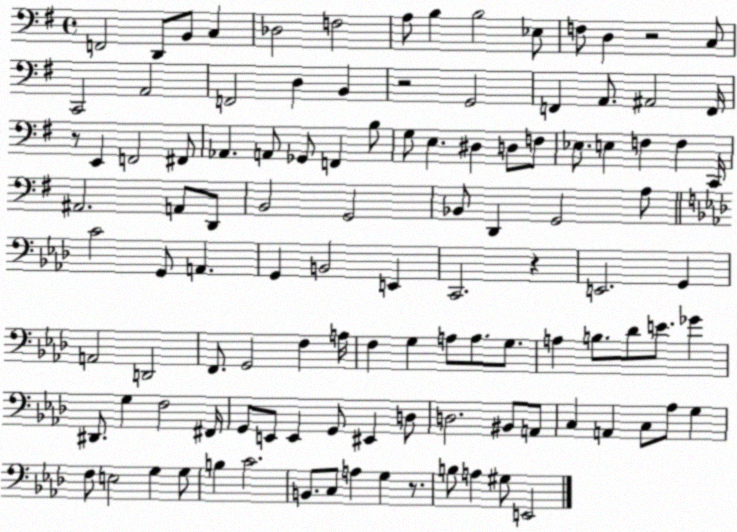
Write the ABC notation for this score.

X:1
T:
M:C
L:1/8
K:G clef=bass
=F,,4 D,, B,, C,2 | _D,4 =F,4 | A, B,2 B,4 _E, | =F, D,2 z4 C, |
C,,4 A,,4 | =F,,4 D,2 B,,2 | z4 G,,4 | =F,,2 A,,3/2 ^A,,4 =F,,/2 |
z E,,2 =F,,4 ^F,, | _A,,3 =A,, _G,, =F,,2 B, | G, E,3 ^D,2 =D, =F, | _E,3/2 =E,2 =F,2 =F,2 C,,/2 |
^A,,6 =A,, D,, | B,,4 G,,4 | _B,, D,,2 G,,4 A, ||
K:Fm clef=bass
C4 G,, =A,,3 | G,,2 =B,,4 =E,,2 | C,,6 z2 | =E,,6 G,,2 |
=A,,4 =D,,4 | F,,3/2 G,,4 F,2 =A,/2 | F,2 G,2 =A, =A,3/2 G,3/2 | =A,2 =B,3/2 D =E3/2 _G2 |
^D,,3/2 G,2 F,4 ^F,,/2 | G,, =E,, =E,,2 G,, ^E,,2 =D, | =D,6 ^B,, =A,, | C,2 =A,,2 C, _A, G,2 |
F, =E,4 G,2 G, | =B,2 C6 | =B,,3/2 C, =A,2 G,2 z3/2 | =B, =A,2 ^G, =E,,4 |]